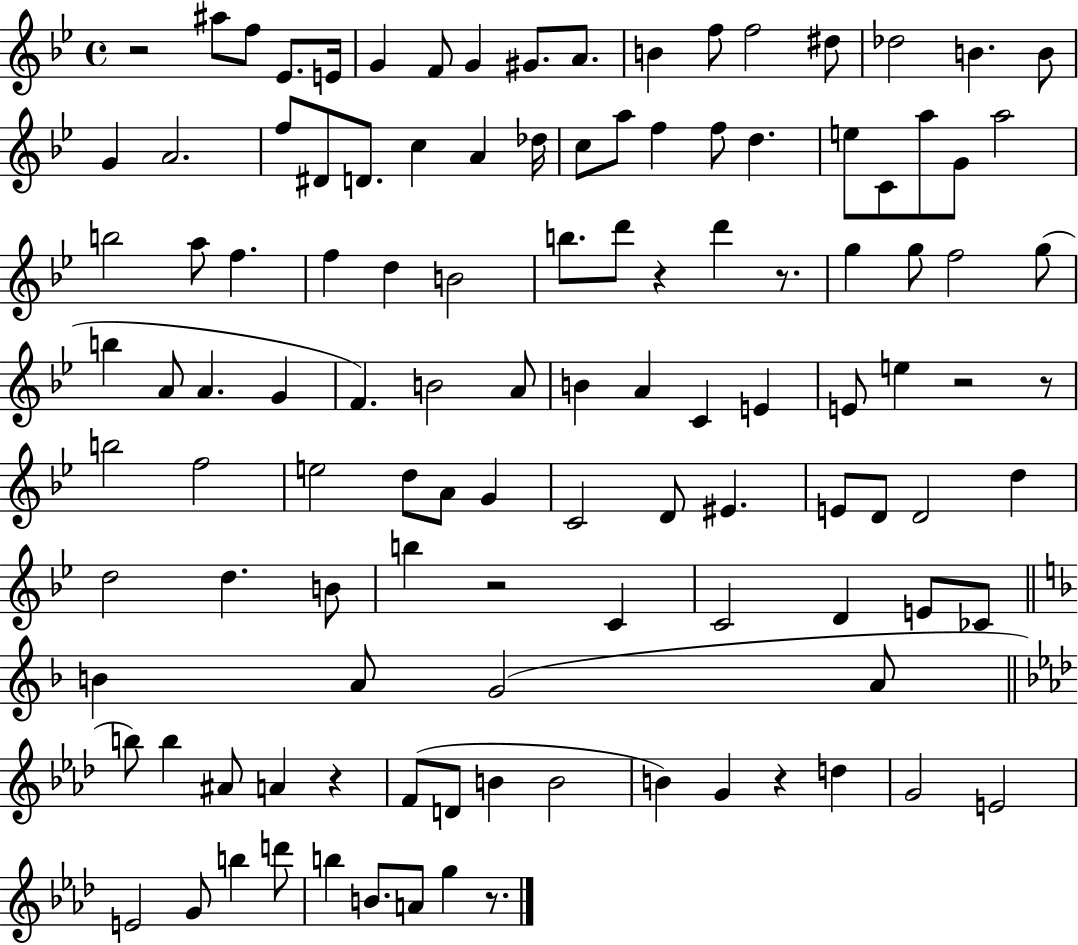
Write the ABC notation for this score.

X:1
T:
M:C
L:1/8
K:Bb
z4 ^a f E3/2 =E/2 | G2 F G2 ^G3/2 A3/2 | =B2 f f4 ^d | _d4 =B3 =B |
G2 A6 | f ^D =D3/2 c2 A2 _d/2 | c a f2 f d3 | =e C a G a4 |
=b4 a f3 | f2 d2 =B4 | =b3/2 d' z2 d'2 z3/2 | g2 g f4 (g |
=b2 A A3 G2 | F3) =B4 A | =B2 A2 C2 =E2 | =E =e2 z4 z |
=b4 f4 | =e4 d A G2 | C4 D ^E3 | =E D D4 d2 |
d4 d3 =B | =b2 z4 C2 | C4 D2 =E _C ||
K:Dm
=B2 A (G4 A ||
K:Ab
=b) =b2 ^A =A2 z2 | (F =D =B2 =B4 | =B2) G2 z2 =d2 | G4 =E4 |
=E4 G =b2 =d' | =b2 =B3/2 =A g2 z3/2 |]